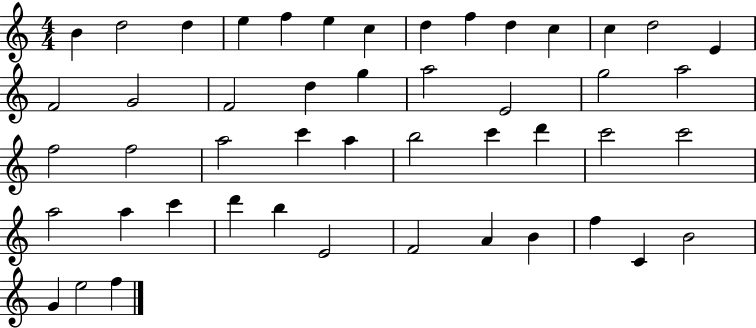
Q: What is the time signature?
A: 4/4